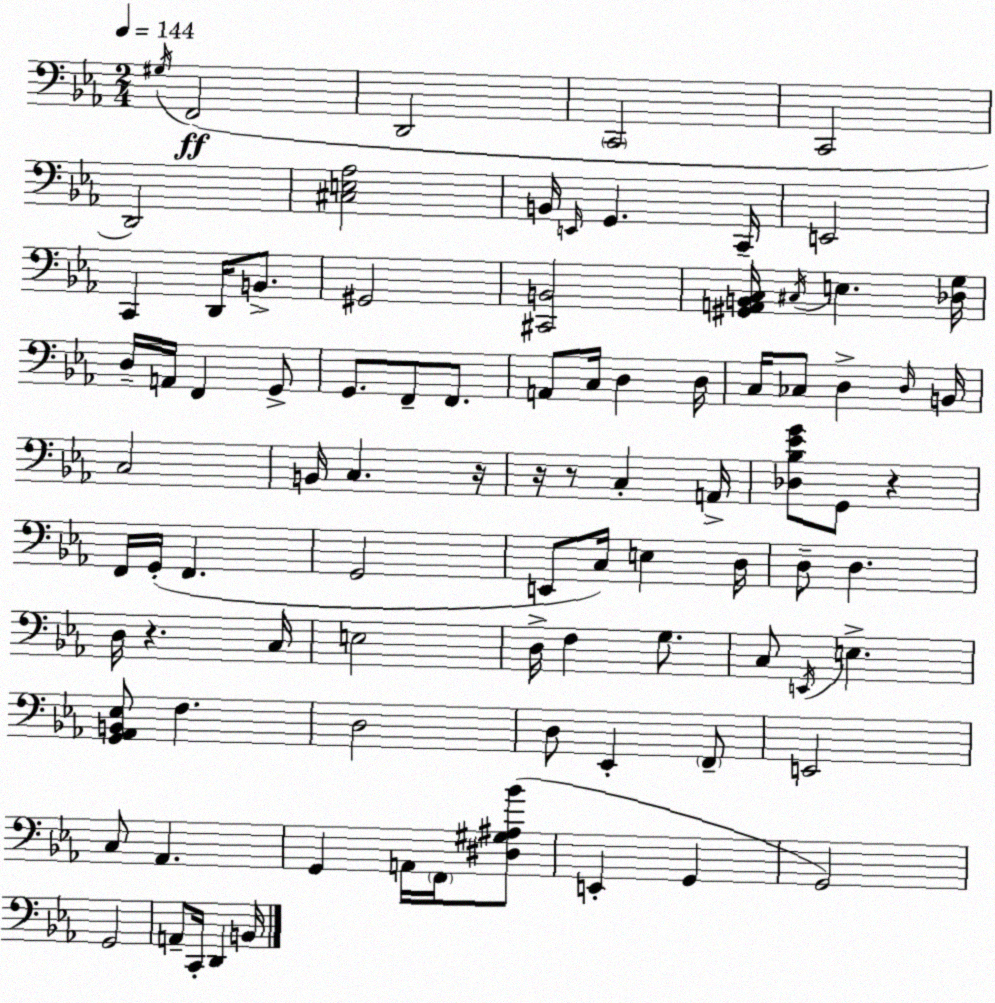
X:1
T:
M:2/4
L:1/8
Q:1/4=144
K:Eb clef=bass
{/^G,/2} (!ff!F,,4 | D,,4 | C,,4 | C,,4 |
D,,4) | [^C,=E,A,]4 | =B,,/2 {=E,,/2} G,,3 !tenuto!C,,/2 | =E,,4 |
C,,2 D,,/2 !accent!=B,,3/2 | ^G,,4 | [^C,,=B,,]4 | [^G,,=A,,=B,,C,]/2 {/^C,/2} =E,3 [_D,=G,]/2 |
!tenuto!D,/2 =A,,/2 F,,2 !accent!G,, | G,,3/2 !tenuto!F,, F,,3/2 | =A,, C,/2 D,2 D,/2 | C,/2 _C, !accent!D,2 {D,/2} =B,,/2 |
C,4 | =B,,/2 C,3 z/2 | z/2 z .C,2 !accent!=A,,/2 | [_D,B,EG] G,, z2 |
F,,/2 (.G,,/2 F,,3 | G,,4 | =E,, C,/2) =E,2 D,/2 | !tenuto!D, D,3 |
D,/2 z3 C,/2 | =E,4 | !accent!D,/2 F,2 G,3/2 | C, {/=E,,/2} !accent!=E,3 |
[G,,A,,=B,,E,] F,3 | D,4 | D, .E,,2 !tenuto!F,, | =E,,4 |
C, A,,3 | G,,2 =A,,/2 F,,/2 ([^D,^G,^A,B] | .=E,,2 G,,2 | G,,4) |
G,,4 | !tenuto!=A,, .C,,/2 D,,2 =B,,/2 |]